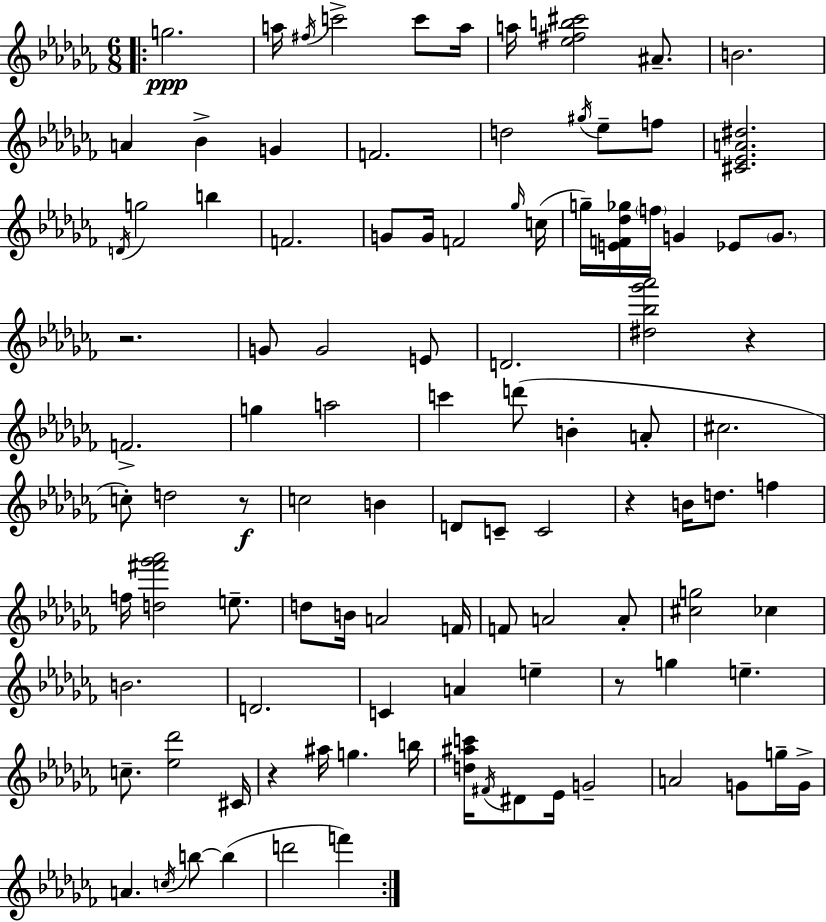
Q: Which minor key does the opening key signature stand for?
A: Ab minor